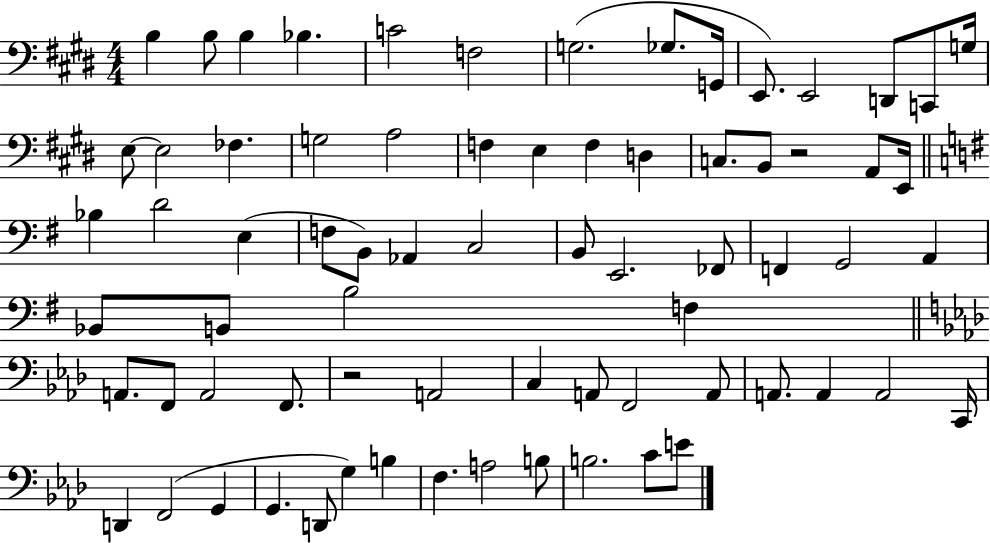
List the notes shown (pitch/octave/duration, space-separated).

B3/q B3/e B3/q Bb3/q. C4/h F3/h G3/h. Gb3/e. G2/s E2/e. E2/h D2/e C2/e G3/s E3/e E3/h Fb3/q. G3/h A3/h F3/q E3/q F3/q D3/q C3/e. B2/e R/h A2/e E2/s Bb3/q D4/h E3/q F3/e B2/e Ab2/q C3/h B2/e E2/h. Fb2/e F2/q G2/h A2/q Bb2/e B2/e B3/h F3/q A2/e. F2/e A2/h F2/e. R/h A2/h C3/q A2/e F2/h A2/e A2/e. A2/q A2/h C2/s D2/q F2/h G2/q G2/q. D2/e G3/q B3/q F3/q. A3/h B3/e B3/h. C4/e E4/e